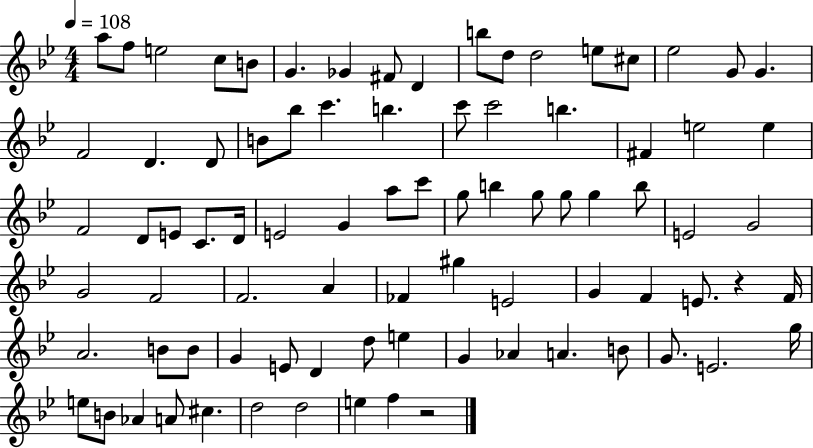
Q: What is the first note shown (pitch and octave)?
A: A5